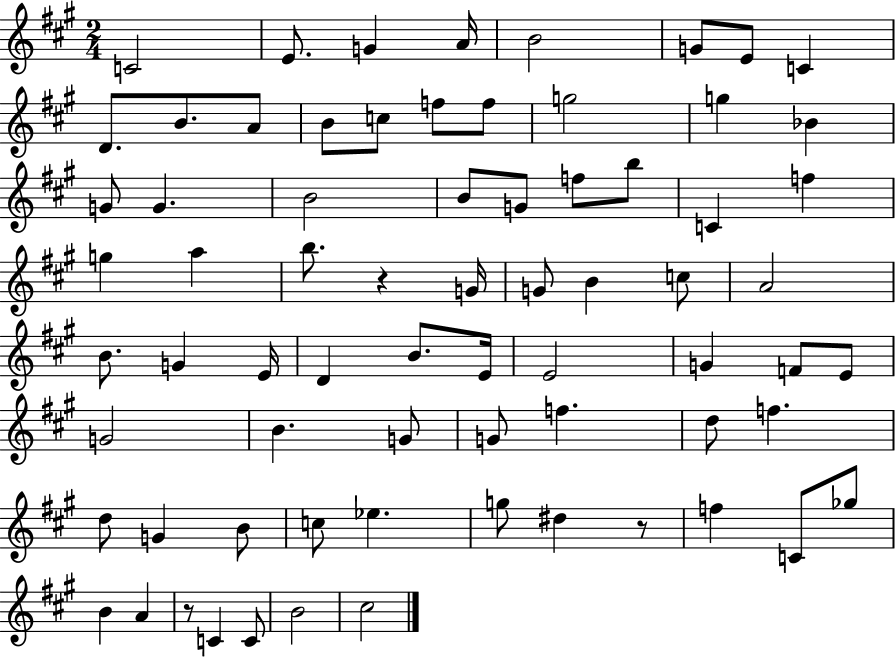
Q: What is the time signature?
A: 2/4